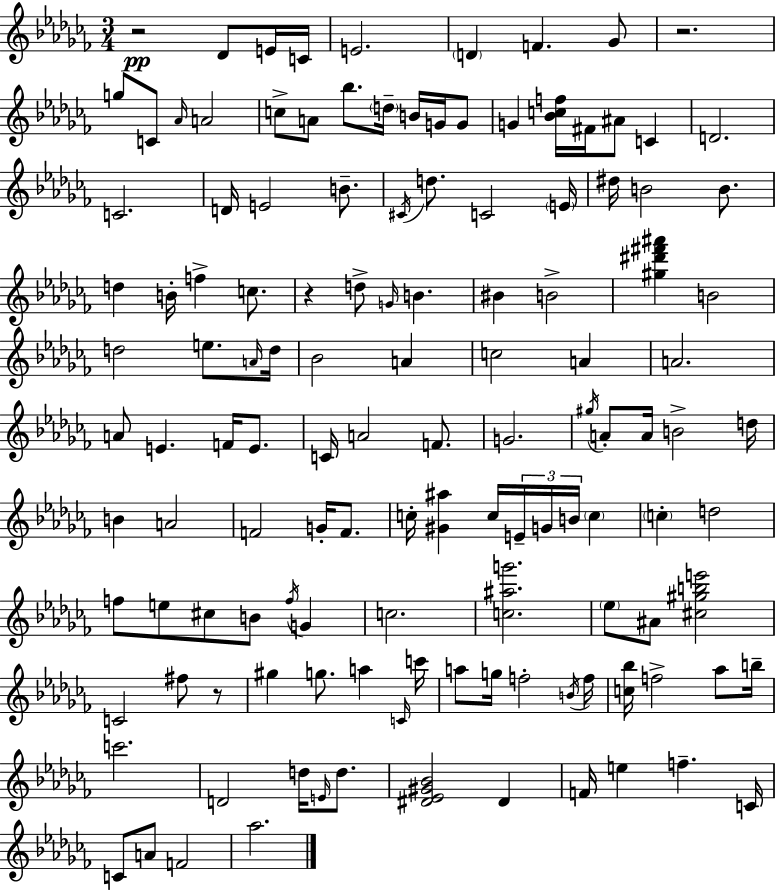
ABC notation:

X:1
T:
M:3/4
L:1/8
K:Abm
!pp!z4 D =E/2 =C/2 | =E6 | =D2 =F3 G | z6 |
=g =C {A/2} =A4 | !accent!=c =A b3/2 !tenuto!=d/2 =B/2 =G/2 =G | =G2 [B=c=f]/2 ^F/2 ^A =C2 | =D6 |
=C6 | =D/2 =E4 !tenuto!=B3/2 | {/^C/2} =d3/2 =C4 =E/2 | ^d/2 =B4 =B3/2 |
=d2 .=B/2 !accent!=f2 =c3/2 | z2 !accent!=d {=G/2} =B3 | ^B2 !accent!=B4 | [^g^d'^f'^a']2 =B4 |
=d4 =e3/2 {=A/2} =d/2 | B4 =A2 | =c4 =A2 | =A6 |
=A =E3 =F/2 =E3/2 | =C/2 =A4 =F3/2 | =G6 | {/^g/2} .=A =A/2 !accent!=B4 =d/2 |
=B2 =A4 | =F4 .=G/2 =F3/2 | .=c/2 [^G^a]2 =c/2 (3!tenuto!=E/2 =G/2 =B/2 =c2 | .=c2 =d4 |
=f =e ^c =B {/=f/2} =G2 | =c6 | [=c^a=g']6 | e ^A [^c^g=b=e']4 |
=C4 ^f z | ^g2 =g3/2 =a2 {=C/2} =c'/2 | =a =g/2 .=f4 {/=B/2} =f/2 | [=cb]/2 !accent!=f4 a !tenuto!=b/2 |
=c'6 | =D4 =d/2 {=E/2} =d3/2 | [^DE^GB]4 ^D2 | =F/2 =e2 !tenuto!=f3 =C/2 |
=C =A =F4 | a6 |]